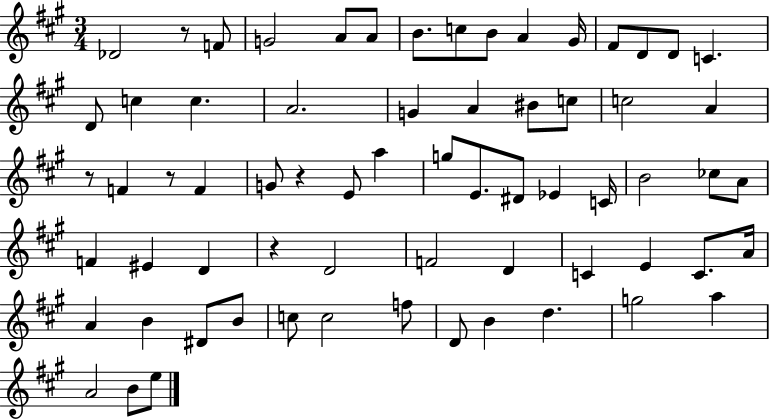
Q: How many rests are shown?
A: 5